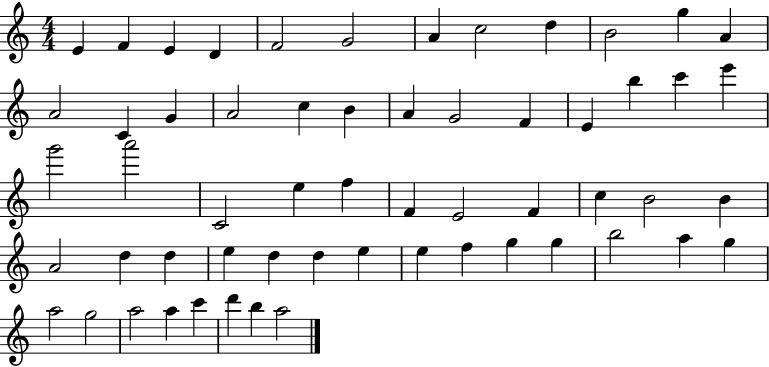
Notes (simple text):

E4/q F4/q E4/q D4/q F4/h G4/h A4/q C5/h D5/q B4/h G5/q A4/q A4/h C4/q G4/q A4/h C5/q B4/q A4/q G4/h F4/q E4/q B5/q C6/q E6/q G6/h A6/h C4/h E5/q F5/q F4/q E4/h F4/q C5/q B4/h B4/q A4/h D5/q D5/q E5/q D5/q D5/q E5/q E5/q F5/q G5/q G5/q B5/h A5/q G5/q A5/h G5/h A5/h A5/q C6/q D6/q B5/q A5/h